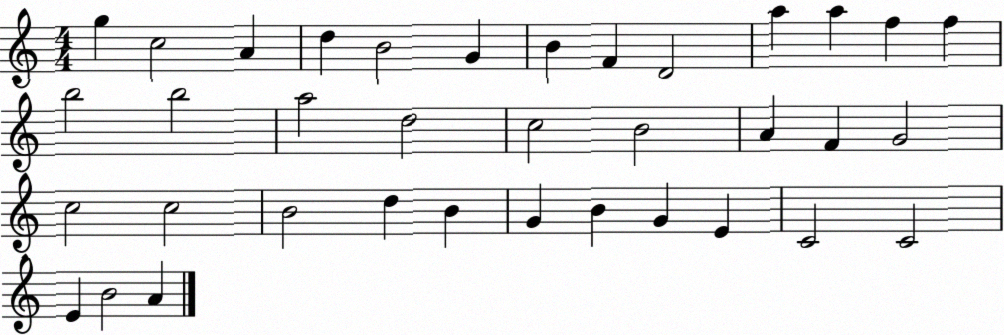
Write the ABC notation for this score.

X:1
T:
M:4/4
L:1/8
K:C
g2 c4 A2 | d2 B4 G2 | B2 F2 D4 | a2 a2 f2 f2 |
b4 b4 | a4 d4 | c4 B4 | A2 F2 G4 |
c4 c4 | B4 d2 B2 | G2 B2 G2 E2 | C4 C4 |
E2 B4 A2 |]